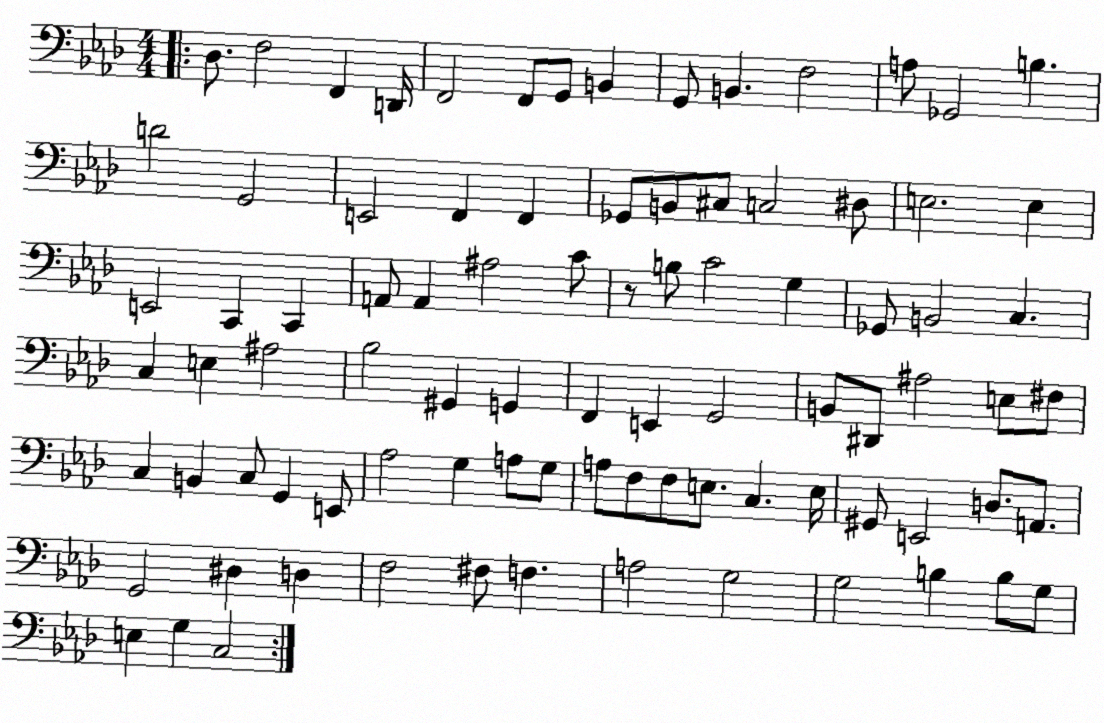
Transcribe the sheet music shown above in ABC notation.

X:1
T:
M:4/4
L:1/8
K:Ab clef=bass
|: D,3/2 F,4 F,,2 =D,,/2 | F,,4 F,, G,, =B,,2 | G,, =B,,3 F,4 | =A, _G,,4 =B,3 |
=D4 G,,4 | =E,,4 F,,2 F,,2 | _G,, =B,, ^C, =C,4 ^D, | =E,6 =E,2 |
=E,,4 C,,2 C,,2 | =A,, =A,,2 ^A,4 C | z =B, C4 G,2 | _G,, =B,,4 C,3 |
C,2 =E,2 ^A,4 | B,4 ^G,,2 =G,,2 | F,,2 =E,,2 G,,4 | =B,, ^D,, ^A,4 =E, ^F, |
C,2 =B,,2 C, G,,2 =E,, | A,4 G,2 =A, G, | =A, F, F, =E,3/2 C,3 =E,/2 | ^G,, =E,,4 =D,3/2 =A,,3/2 |
G,,4 ^D,2 =D,2 | F,4 ^F, =F,3 | =A,4 G,4 | G,4 =B,2 =B, G, |
=E,2 G,2 C,4 :|